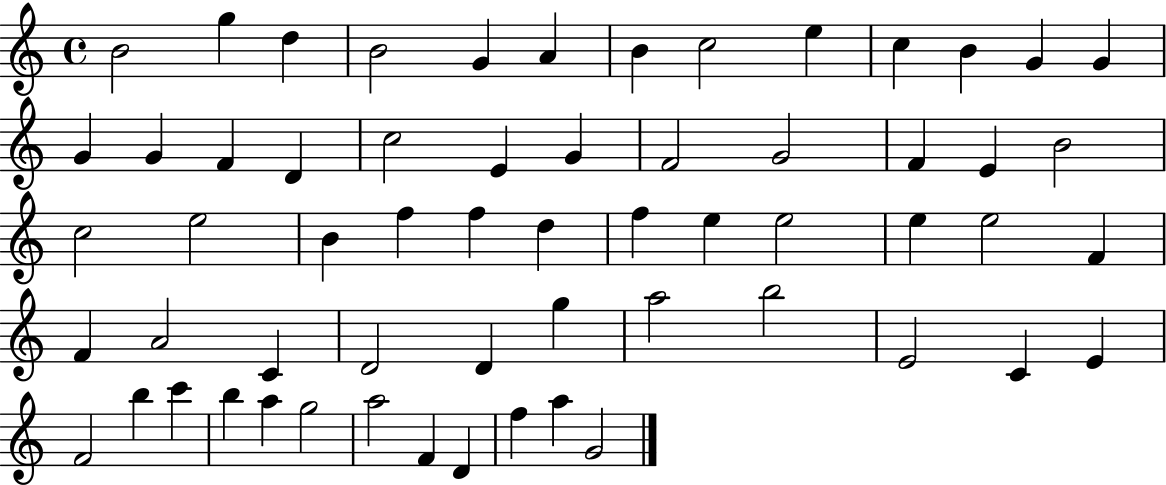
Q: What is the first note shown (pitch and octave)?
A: B4